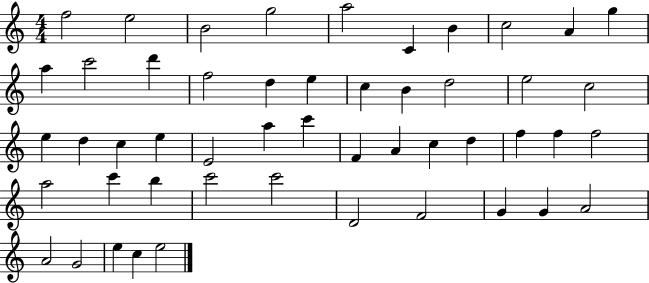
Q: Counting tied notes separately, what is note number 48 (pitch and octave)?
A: E5